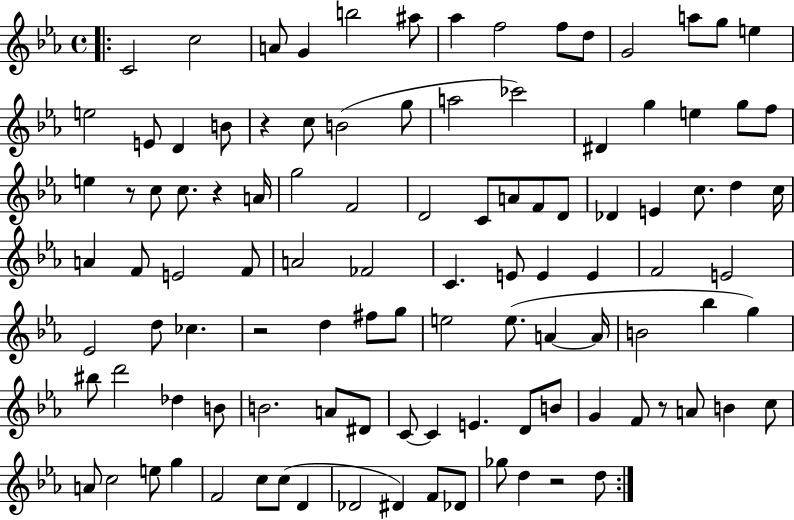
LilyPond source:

{
  \clef treble
  \time 4/4
  \defaultTimeSignature
  \key ees \major
  \repeat volta 2 { \bar ".|:" c'2 c''2 | a'8 g'4 b''2 ais''8 | aes''4 f''2 f''8 d''8 | g'2 a''8 g''8 e''4 | \break e''2 e'8 d'4 b'8 | r4 c''8 b'2( g''8 | a''2 ces'''2) | dis'4 g''4 e''4 g''8 f''8 | \break e''4 r8 c''8 c''8. r4 a'16 | g''2 f'2 | d'2 c'8 a'8 f'8 d'8 | des'4 e'4 c''8. d''4 c''16 | \break a'4 f'8 e'2 f'8 | a'2 fes'2 | c'4. e'8 e'4 e'4 | f'2 e'2 | \break ees'2 d''8 ces''4. | r2 d''4 fis''8 g''8 | e''2 e''8.( a'4~ a'16 | b'2 bes''4 g''4) | \break bis''8 d'''2 des''4 b'8 | b'2. a'8 dis'8 | c'8~ c'4 e'4. d'8 b'8 | g'4 f'8 r8 a'8 b'4 c''8 | \break a'8 c''2 e''8 g''4 | f'2 c''8 c''8( d'4 | des'2 dis'4) f'8 des'8 | ges''8 d''4 r2 d''8 | \break }
}